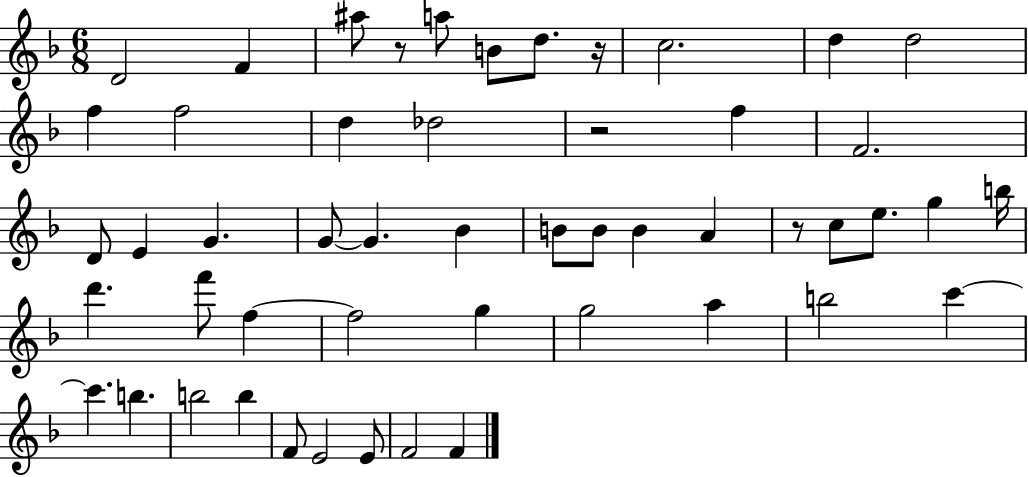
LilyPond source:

{
  \clef treble
  \numericTimeSignature
  \time 6/8
  \key f \major
  d'2 f'4 | ais''8 r8 a''8 b'8 d''8. r16 | c''2. | d''4 d''2 | \break f''4 f''2 | d''4 des''2 | r2 f''4 | f'2. | \break d'8 e'4 g'4. | g'8~ g'4. bes'4 | b'8 b'8 b'4 a'4 | r8 c''8 e''8. g''4 b''16 | \break d'''4. f'''8 f''4~ | f''2 g''4 | g''2 a''4 | b''2 c'''4~ | \break c'''4. b''4. | b''2 b''4 | f'8 e'2 e'8 | f'2 f'4 | \break \bar "|."
}